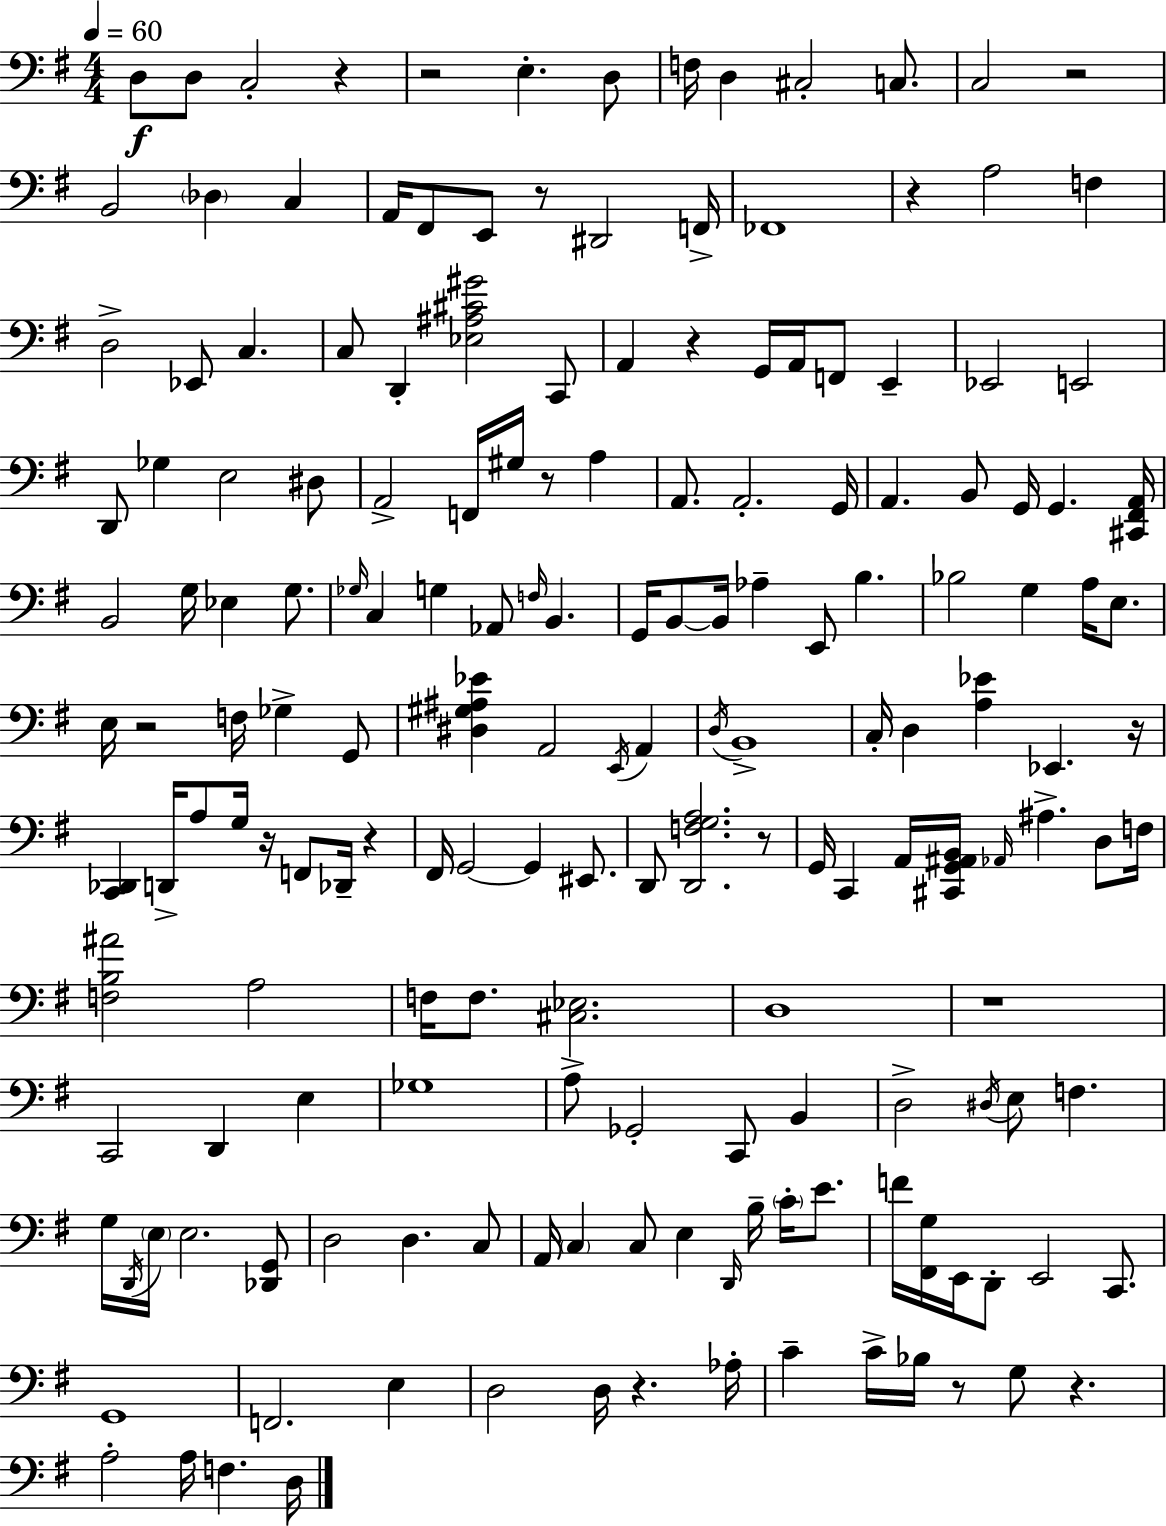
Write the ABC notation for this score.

X:1
T:
M:4/4
L:1/8
Q:1/4=60
K:G clef=bass
!f!D, D, .C,4 z2 | z4 .E,3 D, | =F,/2 D,2 .^C,4 =C,3/2 | C,4 z4 |
B,,4 _D,2 C,2 | A,,/2 F,, E,, z ^D,,4 !accent!=F,,/2 | _F,,8 | z2 A,4 =F,2 |
!accent!D,4 _E,, C,3 | C, .D,,2 [_E,^A,^C^G]4 =C,, | A,,2 z2 G,,/2 A,,/2 =F,, !tenuto!E,,2 | _E,,4 =E,,4 |
D,, _G,2 E,4 ^D, | !accent!A,,4 =F,,/2 ^G,/2 z A,2 | A,,3/2 .A,,6 G,,/2 | A,,3 B,, G,,/2 G,,3 [^C,,F,,A,,]/2 |
B,,4 G,/2 _E,2 G,3/2 | {_G,/2} C,2 =G,2 _A,, {=F,/2} B,,3 | G,,/2 B,,- B,,/2 !tenuto!_A,2 E,, B,3 | _B,4 G,2 A,/2 E,3/2 |
E,/2 z4 =F,/2 !accent!_G,2 =G,, | [^D,^G,^A,_E]2 =A,,4 {/=E,,/2} =A,,2 | {/D,/2} !accent!B,,8 | .C,/2 D,2 [A,_E]2 _E,,3 z/2 |
[C,,_D,,]2 !accent!=D,,/2 A, G,/2 z/2 =F,, !tenuto!_D,,/2 z2 | F,,/2 G,,4- G,,2 ^E,,3/2 | D,, [D,,=F,G,A,]6 z | G,,/2 C,,2 A,,/2 [^C,,G,,^A,,B,,]/2 {_A,,/2} !accent!^A,3 D, =F,/2 |
[=F,B,^A]4 =A,4 | =F,/2 =F,3/2 [^C,_E,]6 | D,8 | z8 |
C,,4 D,,2 E,2 | _G,8 | !accent!A, ._G,,4 C,, B,,2 | !accent!D,4 {/^D,/2} E, =F,3 |
G,/2 {/D,,/2} E,/2 E,6 [_D,,G,,] | D,4 D,3 C, | A,,/2 C,2 C, E,2 {D,,/2} !tenuto!B,/2 .C/2 E3/2 | =F/2 [^F,,G,]/2 E,,/2 .D,, E,,4 C,,3/2 |
G,,8 | =F,,6 E,2 | D,4 D,/2 z3 ._A,/2 | !tenuto!C2 !accent!C/2 _B,/2 z G, z3 |
.A,4 A,/2 =F,3 D,/2 |]